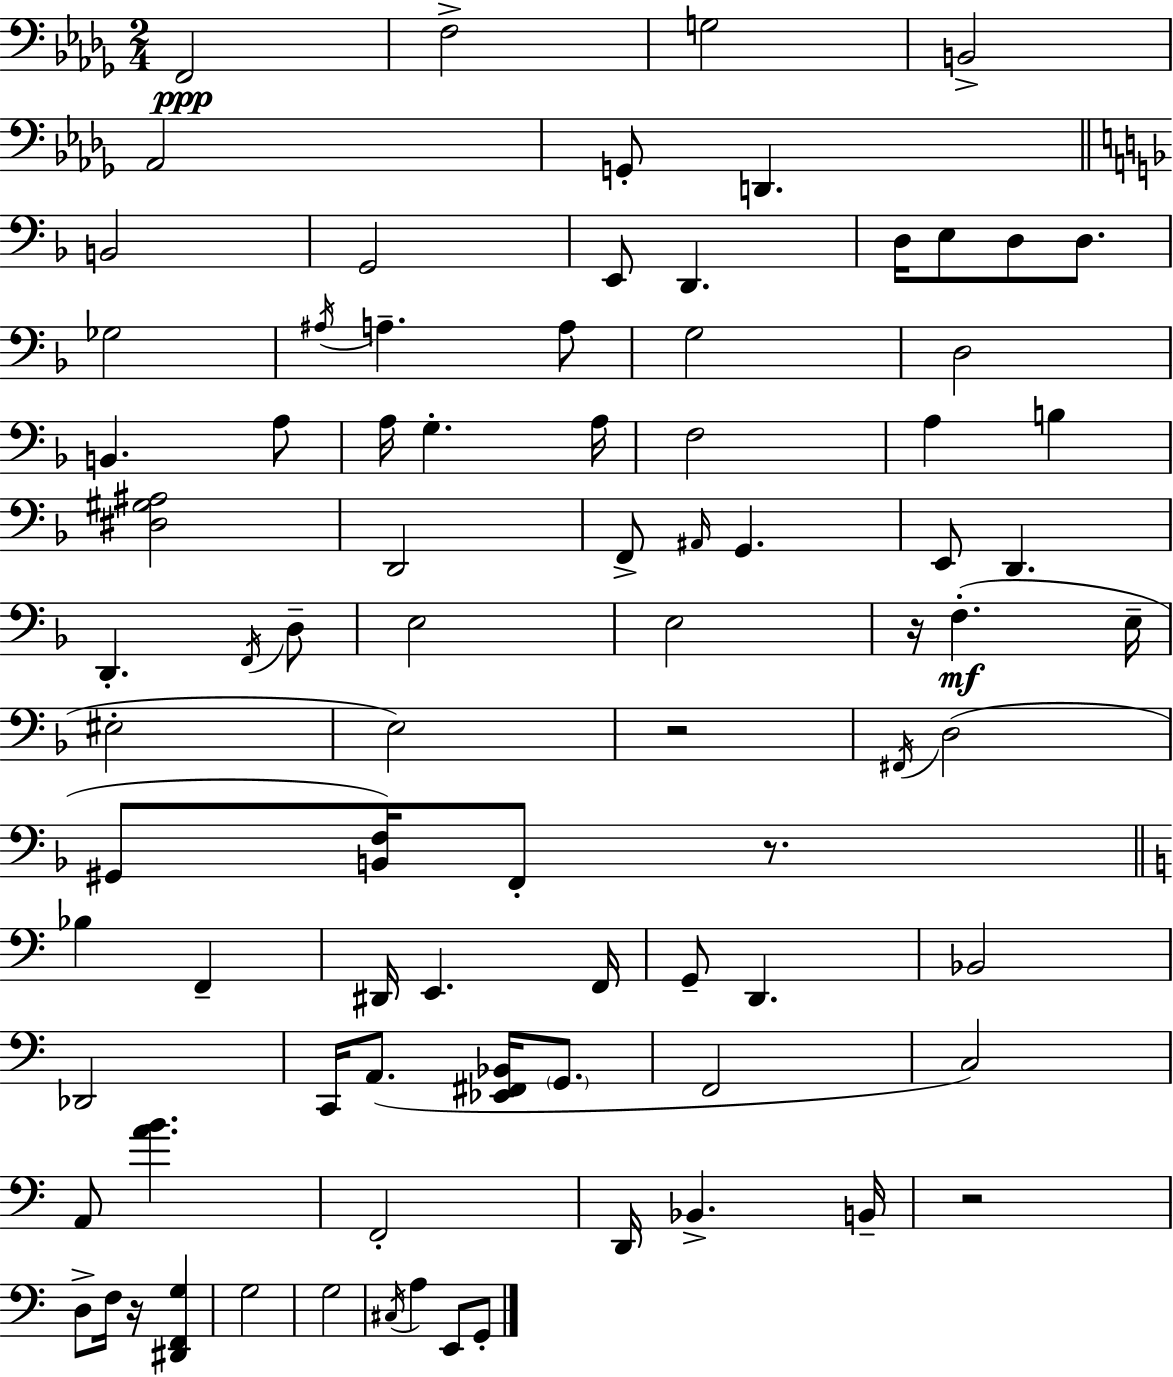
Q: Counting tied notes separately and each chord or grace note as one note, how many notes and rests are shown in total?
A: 85